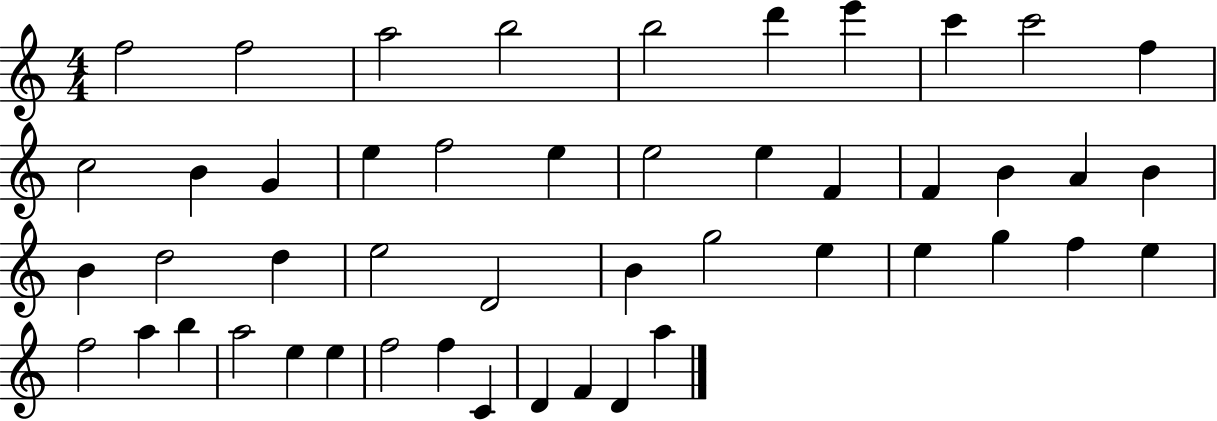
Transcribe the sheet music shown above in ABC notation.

X:1
T:
M:4/4
L:1/8
K:C
f4 f4 | a4 b4 | b4 d'2 e'2 | c'2 c'4 f2 |
c4 B2 G2 | e2 f4 e2 | e4 e2 F2 | F2 B2 A2 B2 |
B2 d4 d2 | e4 D4 | B2 g4 e2 | e2 g2 f2 e2 |
f4 a2 b2 | a4 e2 e2 | f4 f2 C2 | D2 F2 D2 a2 |]